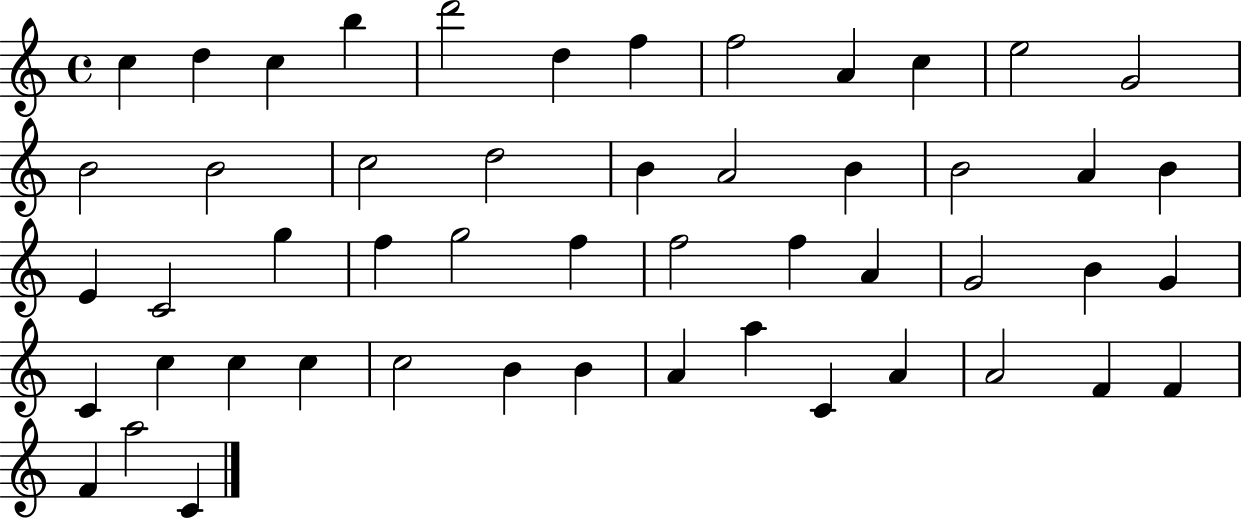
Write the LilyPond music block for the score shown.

{
  \clef treble
  \time 4/4
  \defaultTimeSignature
  \key c \major
  c''4 d''4 c''4 b''4 | d'''2 d''4 f''4 | f''2 a'4 c''4 | e''2 g'2 | \break b'2 b'2 | c''2 d''2 | b'4 a'2 b'4 | b'2 a'4 b'4 | \break e'4 c'2 g''4 | f''4 g''2 f''4 | f''2 f''4 a'4 | g'2 b'4 g'4 | \break c'4 c''4 c''4 c''4 | c''2 b'4 b'4 | a'4 a''4 c'4 a'4 | a'2 f'4 f'4 | \break f'4 a''2 c'4 | \bar "|."
}